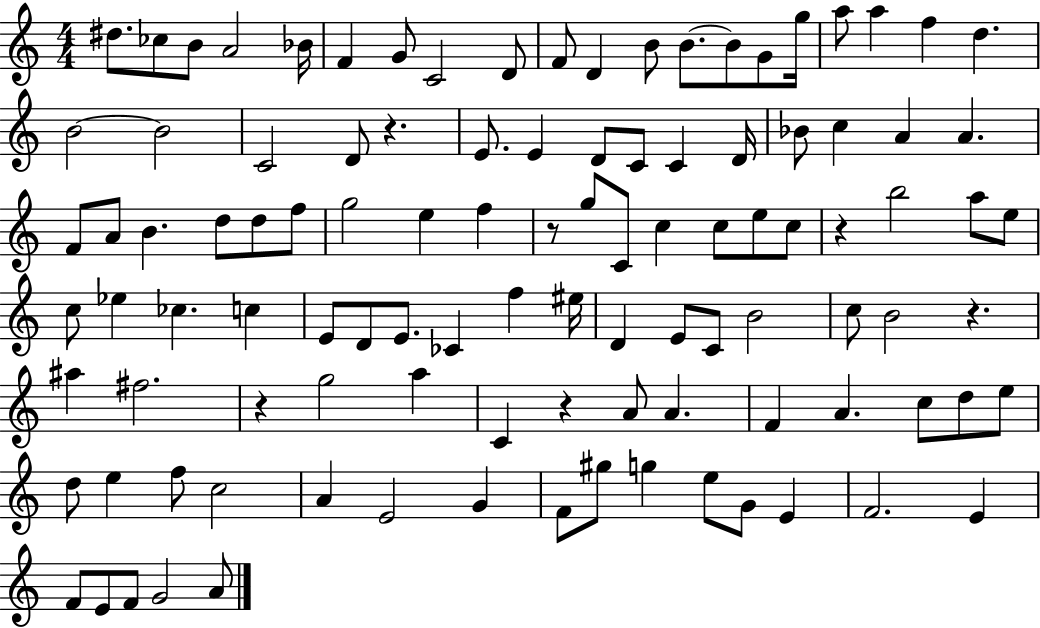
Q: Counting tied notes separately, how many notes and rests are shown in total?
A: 106